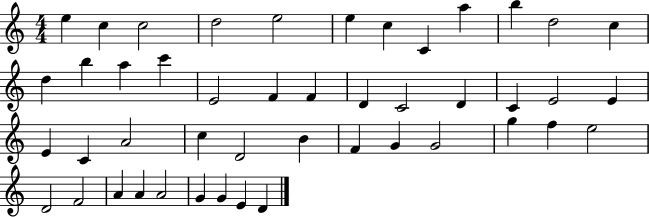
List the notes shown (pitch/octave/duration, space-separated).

E5/q C5/q C5/h D5/h E5/h E5/q C5/q C4/q A5/q B5/q D5/h C5/q D5/q B5/q A5/q C6/q E4/h F4/q F4/q D4/q C4/h D4/q C4/q E4/h E4/q E4/q C4/q A4/h C5/q D4/h B4/q F4/q G4/q G4/h G5/q F5/q E5/h D4/h F4/h A4/q A4/q A4/h G4/q G4/q E4/q D4/q